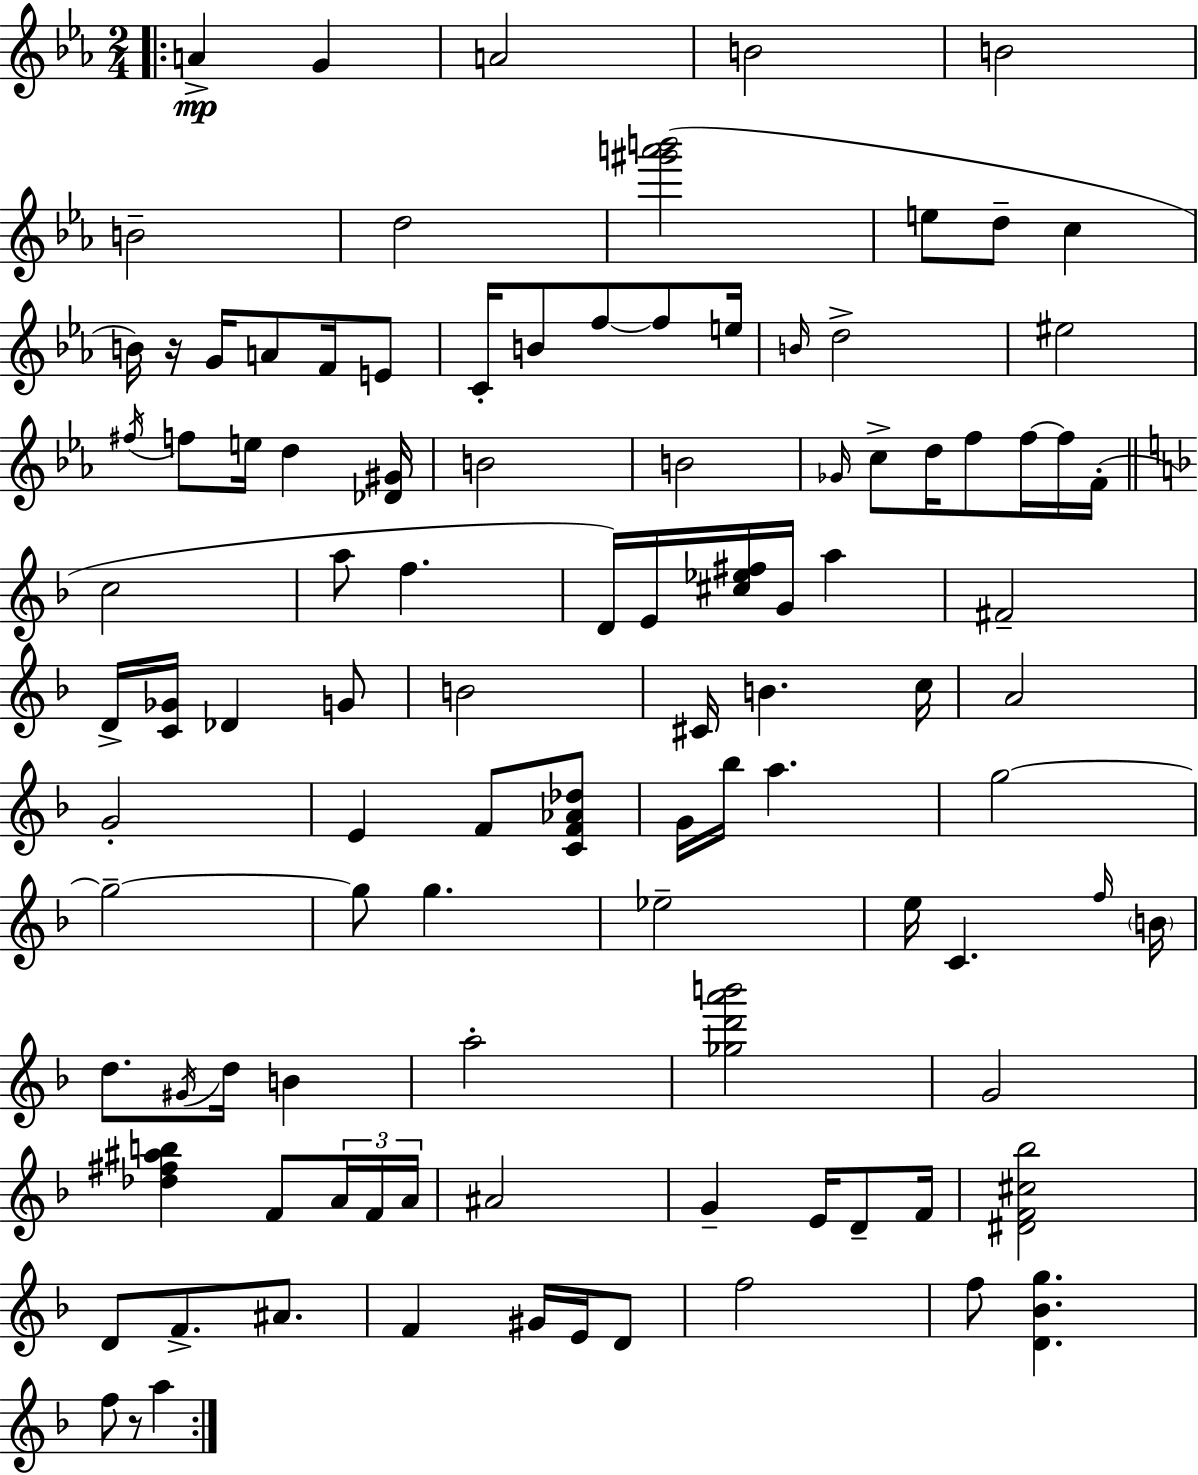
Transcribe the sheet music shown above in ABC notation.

X:1
T:
M:2/4
L:1/8
K:Cm
|: !mp!!accent!=A2 G2 | =A4 | =B4 | =B4 |
!tenuto!=B4 | d4 | ([^g'=a'=b']4 | =e !tenuto!d c2 |
=B/2) z/2 G/2 =A F/2 =E | .C/2 =B f- f =e/2 | {=B/2} !accent!d4 | ^e4 |
{/^f/2} =f =e/2 d2 [_D^G]/2 | =B4 | =B4 | {_G/2} !accent!c d/2 f f/2- f/2 (.F/2 ||
K:Dm
c4 | a f3 | D/2) E/2 [^c_e^f]/2 G/2 a2 | !tenuto!^F4 |
!accent!D/2 [C_G]/2 _D2 =G | =B4 | ^C/2 =B3 =c/2 | A4 |
.G4 | E2 F [CF_A_d] | G/2 b/2 a3 | g4- |
!tenuto!g4- | g g3 | !tenuto!_e4 | e/2 C3 {f/2} =B/2 |
d3/2 {/^G/2} d/2 =B2 | .a4 | [_gd'a'=b']4 | G4 |
[_d^f^a=b]2 =F (3=A/2 =F/2 =A/2 | ^A4 | !tenuto!G2 E/2 !tenuto!D F/2 | [^DF^cb]4 |
D !accent!F3/2 ^A3/2 | F2 ^G/2 E/2 D | f4 | f [DBg]3 |
f z a2 :|